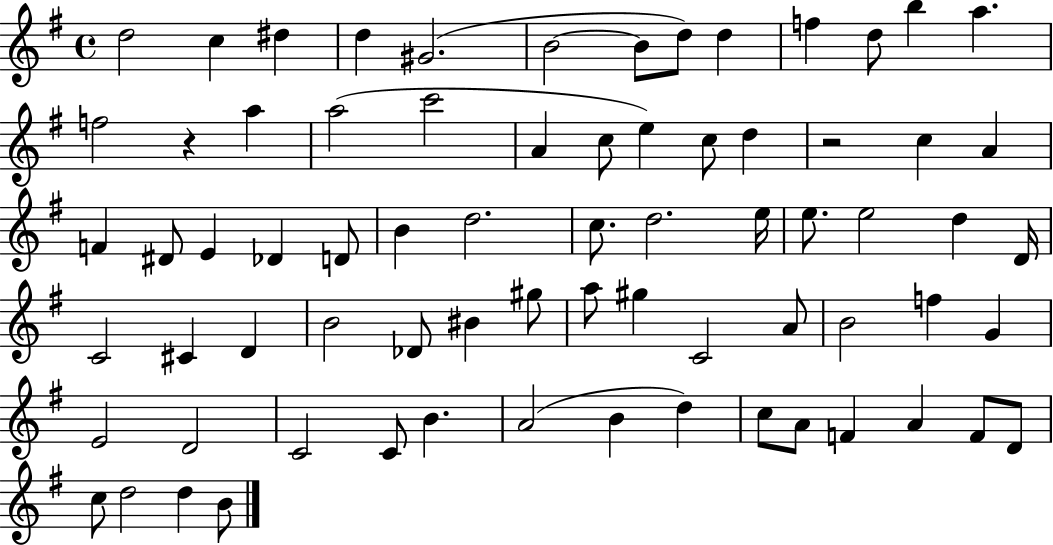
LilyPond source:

{
  \clef treble
  \time 4/4
  \defaultTimeSignature
  \key g \major
  d''2 c''4 dis''4 | d''4 gis'2.( | b'2~ b'8 d''8) d''4 | f''4 d''8 b''4 a''4. | \break f''2 r4 a''4 | a''2( c'''2 | a'4 c''8 e''4) c''8 d''4 | r2 c''4 a'4 | \break f'4 dis'8 e'4 des'4 d'8 | b'4 d''2. | c''8. d''2. e''16 | e''8. e''2 d''4 d'16 | \break c'2 cis'4 d'4 | b'2 des'8 bis'4 gis''8 | a''8 gis''4 c'2 a'8 | b'2 f''4 g'4 | \break e'2 d'2 | c'2 c'8 b'4. | a'2( b'4 d''4) | c''8 a'8 f'4 a'4 f'8 d'8 | \break c''8 d''2 d''4 b'8 | \bar "|."
}